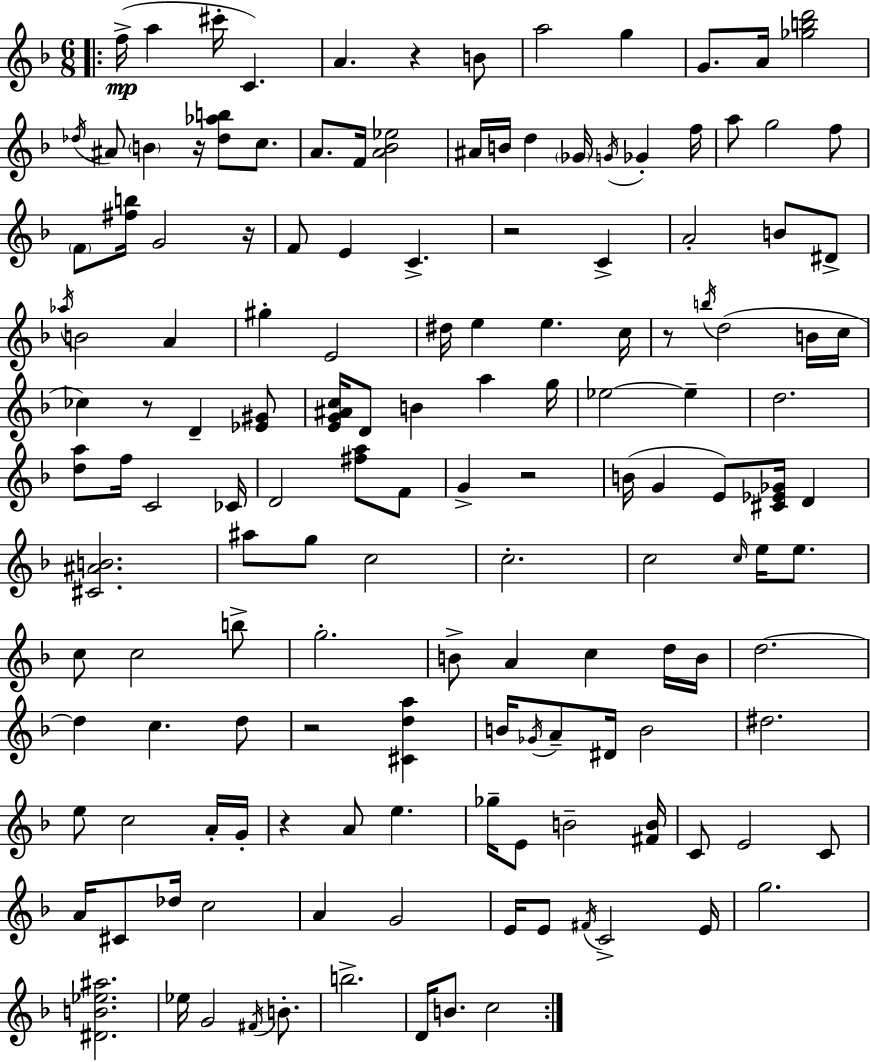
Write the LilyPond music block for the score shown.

{
  \clef treble
  \numericTimeSignature
  \time 6/8
  \key f \major
  \repeat volta 2 { \bar ".|:" f''16->(\mp a''4 cis'''16-. c'4.) | a'4. r4 b'8 | a''2 g''4 | g'8. a'16 <ges'' b'' d'''>2 | \break \acciaccatura { des''16 } ais'8 \parenthesize b'4 r16 <des'' aes'' b''>8 c''8. | a'8. f'16 <a' bes' ees''>2 | ais'16 b'16 d''4 \parenthesize ges'16 \acciaccatura { g'16 } ges'4-. f''16 | a''8 g''2 f''8 | \break \parenthesize f'8 <fis'' b''>16 g'2 r16 | f'8 e'4 c'4.-> | r2 c'4-> | a'2-. b'8 dis'8-> | \break \acciaccatura { aes''16 } b'2 a'4 | gis''4-. e'2 | dis''16 e''4 e''4. c''16 | r8 \acciaccatura { b''16 }( d''2 b'16 c''16 | \break ces''4) r8 d'4-- <ees' gis'>8 | <e' g' ais' c''>16 d'8 b'4 a''4 g''16 | ees''2~ ees''4-- | d''2. | \break <d'' a''>8 f''16 c'2 ces'16 | d'2 <fis'' a''>8 f'8 | g'4-> r2 | b'16( g'4 e'8) <cis' ees' ges'>16 d'4 | \break <cis' ais' b'>2. | ais''8 g''8 c''2 | c''2.-. | c''2 \grace { c''16 } e''16 e''8. | \break c''8 c''2 b''8-> | g''2.-. | b'8-> a'4 c''4 d''16 b'16 | d''2.~ | \break d''4 c''4. d''8 | r2 <cis' d'' a''>4 | b'16 \acciaccatura { ges'16 } a'8-- dis'16 b'2 | dis''2. | \break e''8 c''2 a'16-. g'16-. | r4 a'8 e''4. | ges''16-- e'8 b'2-- <fis' b'>16 | c'8 e'2 c'8 | \break a'16 cis'8 des''16 c''2 | a'4 g'2 | e'16 e'8 \acciaccatura { fis'16 } c'2-> e'16 | g''2. | \break <dis' b' ees'' ais''>2. | ees''16 g'2 \acciaccatura { fis'16 } b'8.-. | b''2.-> | d'16 b'8. c''2 | \break }
}